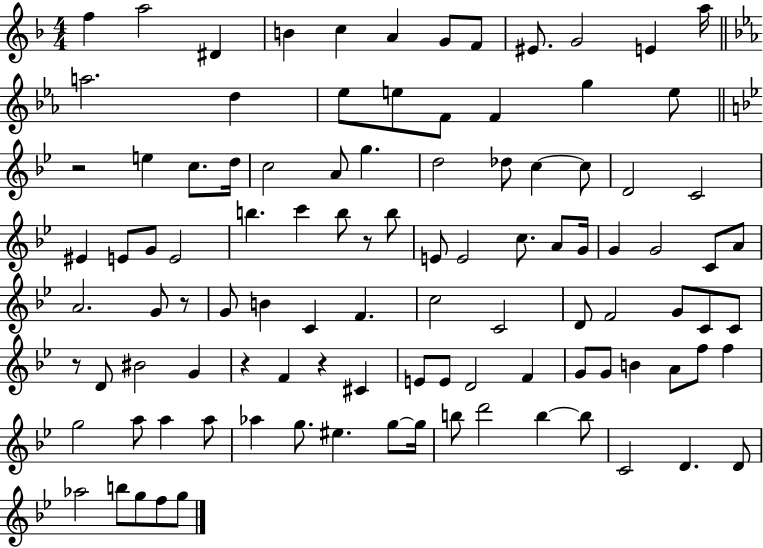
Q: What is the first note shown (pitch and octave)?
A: F5